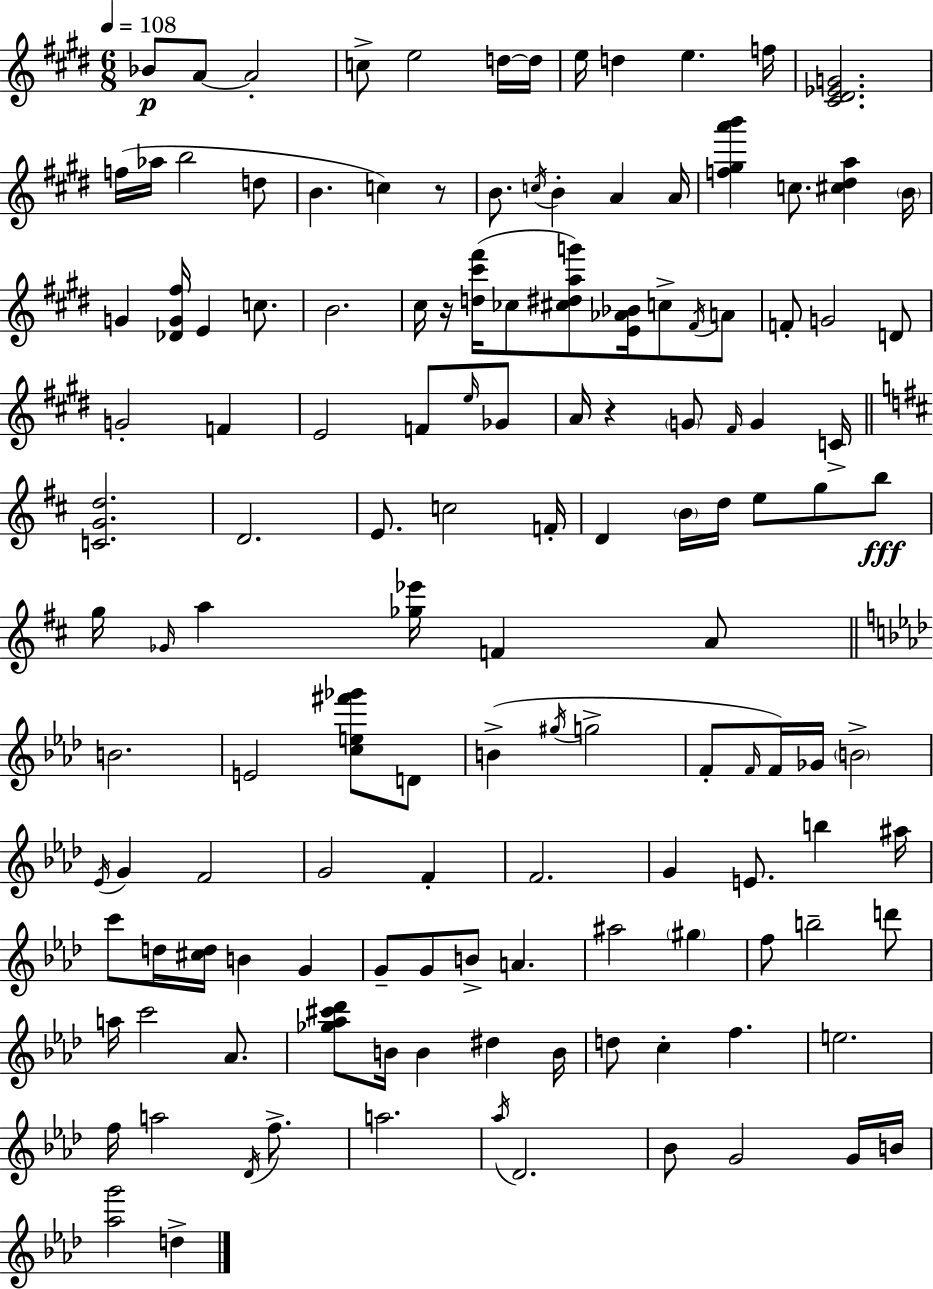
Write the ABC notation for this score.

X:1
T:
M:6/8
L:1/8
Q:1/4=108
K:E
!p!_B A- .A4 | !accent!=c e4 =d/2- =d/2 | e/2 =d2 e3 =f/2 | [CD_E=G]6 |
(=f/2 _a/2 b4 =d | B3 =c2) z | B3/2 {/=c/2} .B2 A2 A/2 | [=fga'b']2 =c3/2 [^cda]2 B/2 |
=G2 [_D=Gf]/2 E2 =c3/2 | B6 | c/2 z/2 ([=dc'f']/2 _c [^c^da=g']) [E_A_B]/2 !accent!=c {/F/2} =A | .=F =G4 =D |
.=G4 =F2 | E4 =F {e/2} _G | A/2 z2 =G {F/2} =G2 !accent!=C/2 ||
K:D
[=CGd]6 | D6 | E3/2 =c4 .=F/2 | D2 B/2 d/2 e g !fff!b |
g/2 {_G/2} a2 [_g_e']/2 =F2 A ||
K:Ab
=B6 | =E4 [c=e^f'_g'] =D | (!accent!=B2 {/^g/2} !accent!=g4 | .F {F/2} F/2) _G/2 !accent!=B4 |
{/E/2} G2 F4 | G4 .F2 | F6 | G2 =E3/2 =b2 ^a/2 |
c' =d/2 [^c=d]/2 =B2 G2 | !tenuto!G G !accent!=B =A3 | ^a4 ^g2 | f !tenuto!=b4 =d' |
=a/2 c'4 _A3/2 | [_ga^c'd'] =B/2 =B2 ^d2 =B/2 | =d .c2 f3 | =e6 |
f/2 =a4 {/D/2} !accent!f3/2 | =a6 | {/a/2} D6 | B G4 G/2 =B/2 |
[ag']4 !accent!=d2 |]